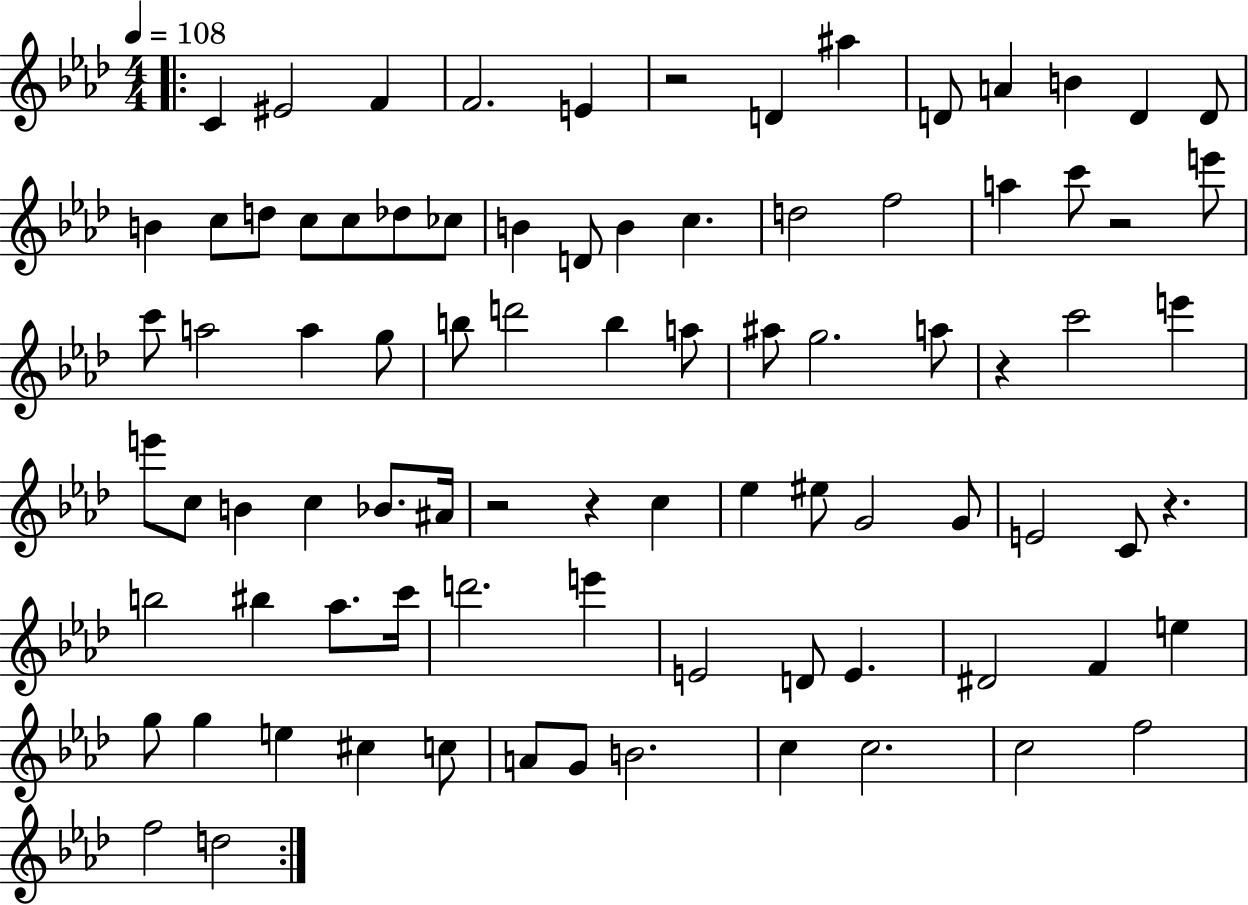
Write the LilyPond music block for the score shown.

{
  \clef treble
  \numericTimeSignature
  \time 4/4
  \key aes \major
  \tempo 4 = 108
  \repeat volta 2 { \bar ".|:" c'4 eis'2 f'4 | f'2. e'4 | r2 d'4 ais''4 | d'8 a'4 b'4 d'4 d'8 | \break b'4 c''8 d''8 c''8 c''8 des''8 ces''8 | b'4 d'8 b'4 c''4. | d''2 f''2 | a''4 c'''8 r2 e'''8 | \break c'''8 a''2 a''4 g''8 | b''8 d'''2 b''4 a''8 | ais''8 g''2. a''8 | r4 c'''2 e'''4 | \break e'''8 c''8 b'4 c''4 bes'8. ais'16 | r2 r4 c''4 | ees''4 eis''8 g'2 g'8 | e'2 c'8 r4. | \break b''2 bis''4 aes''8. c'''16 | d'''2. e'''4 | e'2 d'8 e'4. | dis'2 f'4 e''4 | \break g''8 g''4 e''4 cis''4 c''8 | a'8 g'8 b'2. | c''4 c''2. | c''2 f''2 | \break f''2 d''2 | }
}